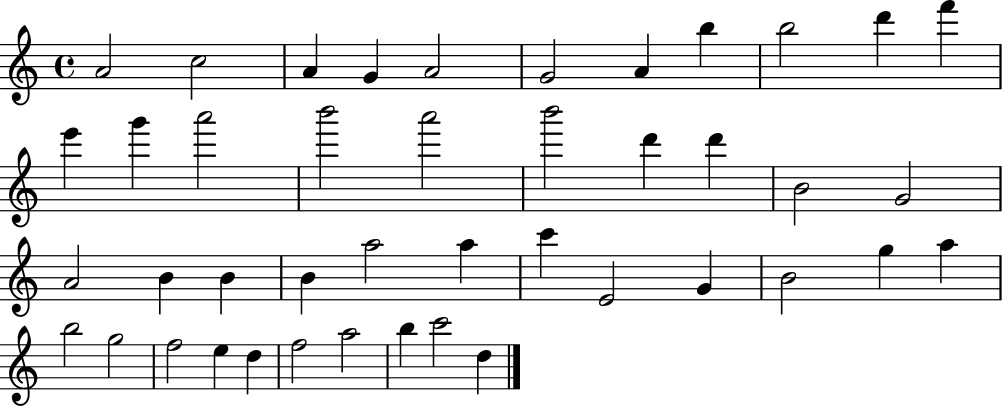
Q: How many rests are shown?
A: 0